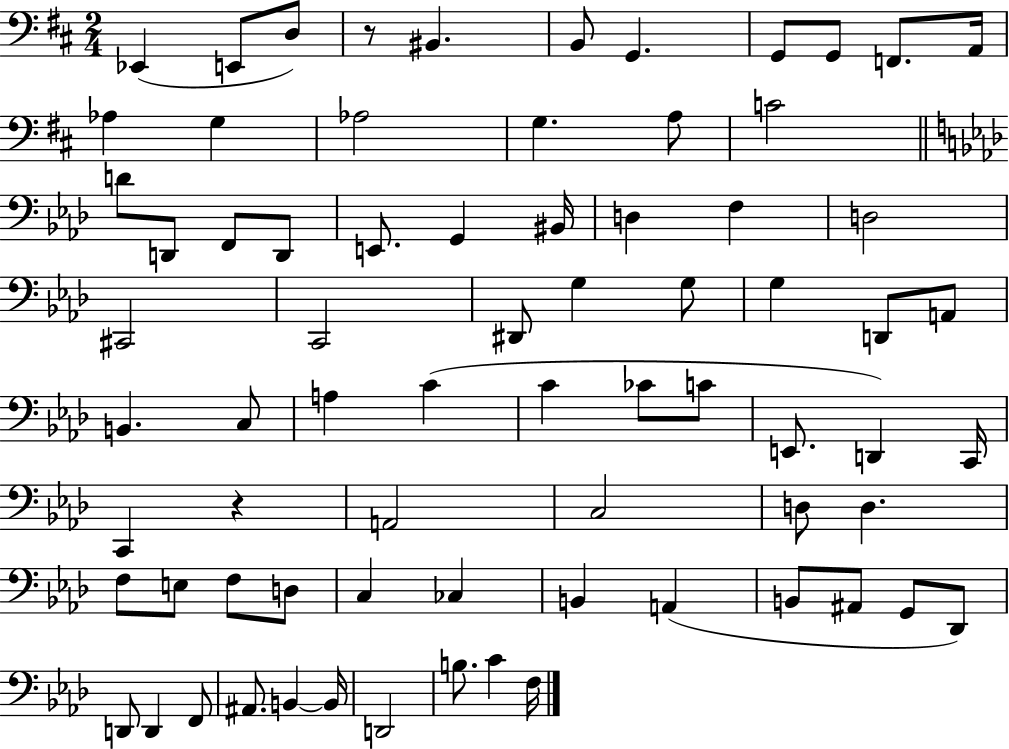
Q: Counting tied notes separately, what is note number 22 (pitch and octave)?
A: G2